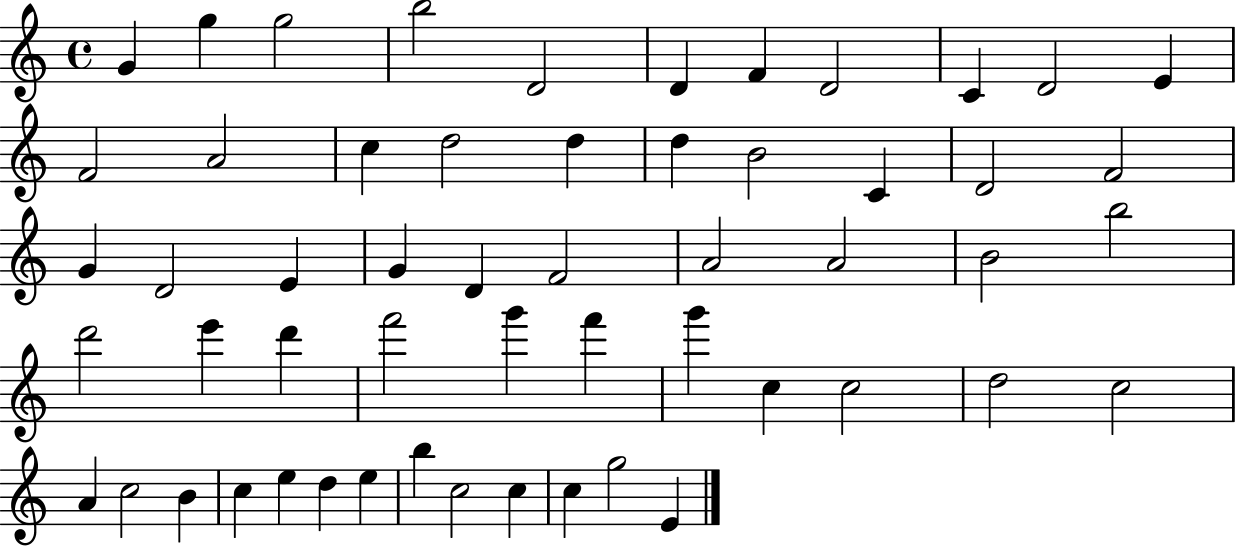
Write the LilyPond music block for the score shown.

{
  \clef treble
  \time 4/4
  \defaultTimeSignature
  \key c \major
  g'4 g''4 g''2 | b''2 d'2 | d'4 f'4 d'2 | c'4 d'2 e'4 | \break f'2 a'2 | c''4 d''2 d''4 | d''4 b'2 c'4 | d'2 f'2 | \break g'4 d'2 e'4 | g'4 d'4 f'2 | a'2 a'2 | b'2 b''2 | \break d'''2 e'''4 d'''4 | f'''2 g'''4 f'''4 | g'''4 c''4 c''2 | d''2 c''2 | \break a'4 c''2 b'4 | c''4 e''4 d''4 e''4 | b''4 c''2 c''4 | c''4 g''2 e'4 | \break \bar "|."
}